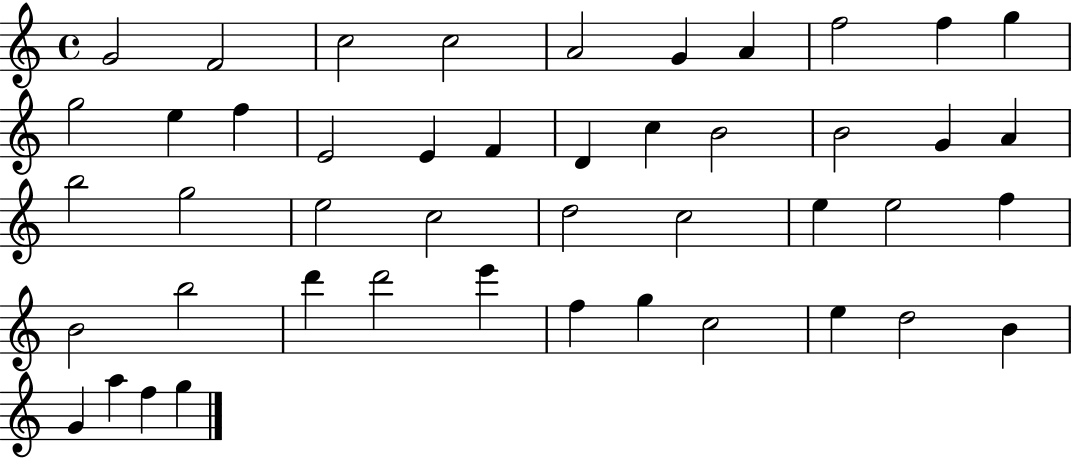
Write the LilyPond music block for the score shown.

{
  \clef treble
  \time 4/4
  \defaultTimeSignature
  \key c \major
  g'2 f'2 | c''2 c''2 | a'2 g'4 a'4 | f''2 f''4 g''4 | \break g''2 e''4 f''4 | e'2 e'4 f'4 | d'4 c''4 b'2 | b'2 g'4 a'4 | \break b''2 g''2 | e''2 c''2 | d''2 c''2 | e''4 e''2 f''4 | \break b'2 b''2 | d'''4 d'''2 e'''4 | f''4 g''4 c''2 | e''4 d''2 b'4 | \break g'4 a''4 f''4 g''4 | \bar "|."
}